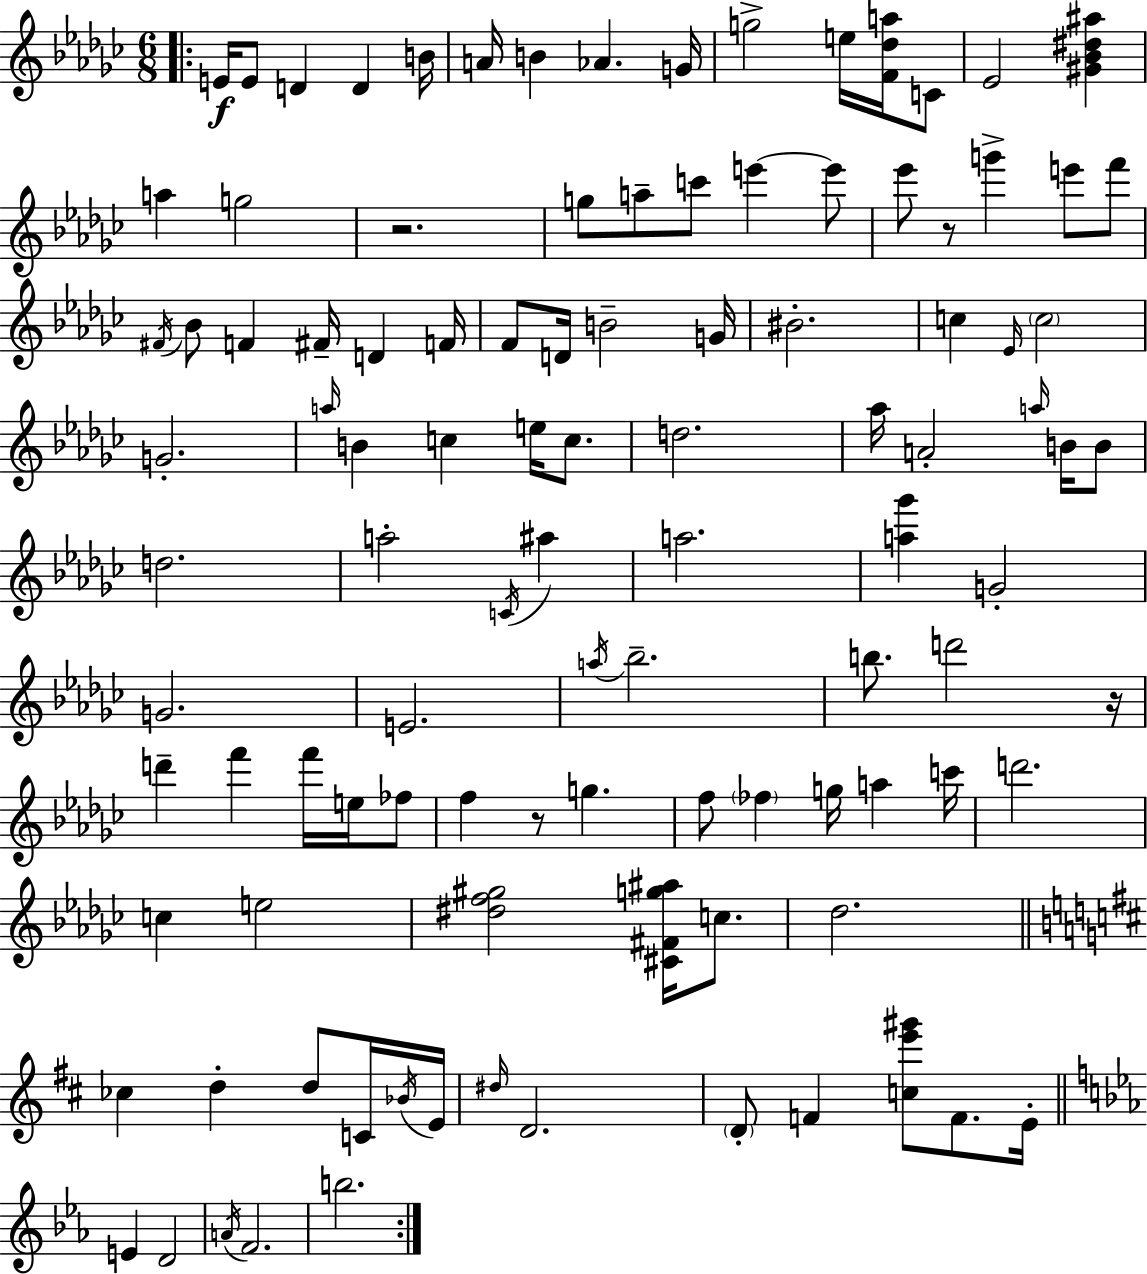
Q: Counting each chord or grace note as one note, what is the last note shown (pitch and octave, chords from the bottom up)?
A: B5